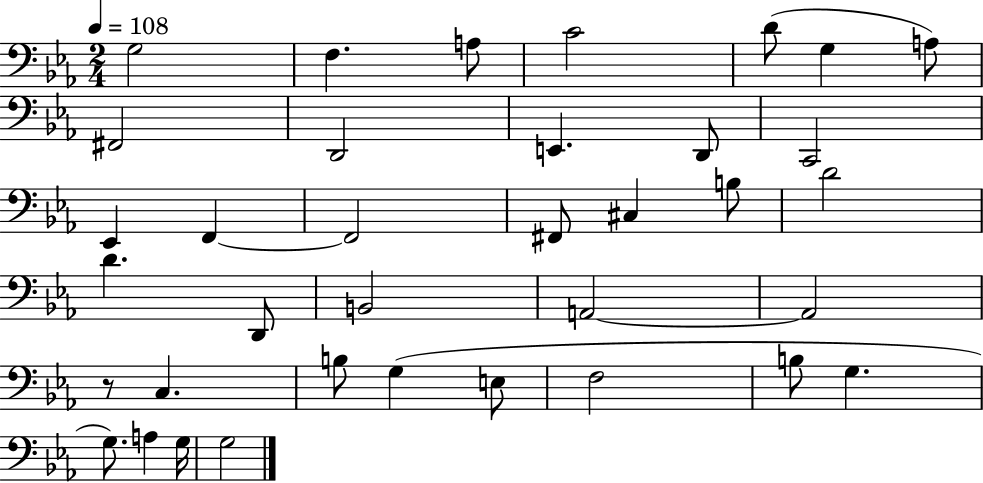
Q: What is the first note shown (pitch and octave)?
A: G3